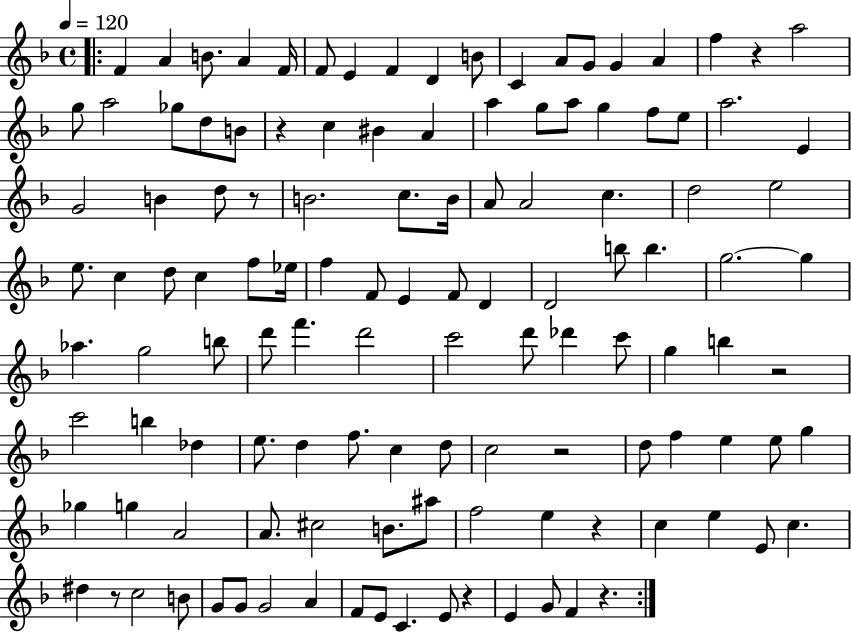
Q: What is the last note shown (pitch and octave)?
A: F4